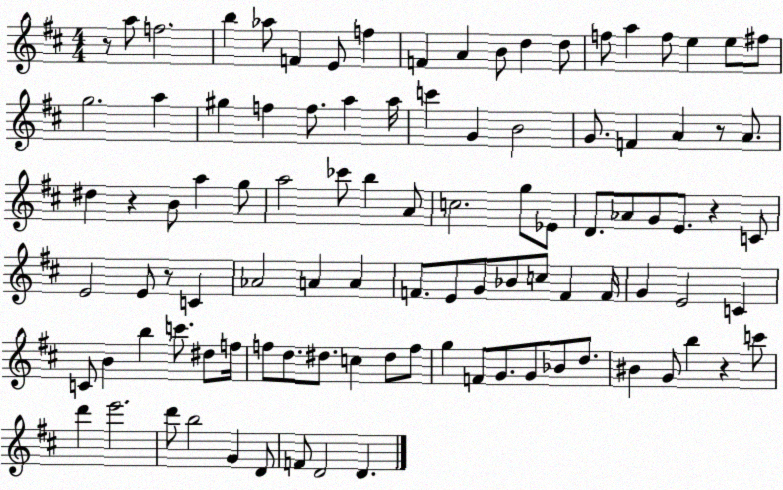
X:1
T:
M:4/4
L:1/8
K:D
z a =f6 | b2 _a =F2 E =f2 | =F2 A2 B d2 d | =f a2 =f e2 e ^f |
g6 a2 | ^g2 =f2 =f3/2 a2 a/2 | =c'2 G2 B4 | G3/2 =F2 A2 z A3/2 |
^d2 z2 B a2 g | a4 _c' b2 A | =c6 g _E | D3/2 _A G E3/2 z2 =C |
E4 E z =C2 | _A4 =A2 =A2 | =F3/2 E G _B =c =F2 =F/2 | G2 E4 =C2 |
=C B2 b2 =c'3/2 ^d =f/2 | =f d3/2 ^d3/2 =c2 ^d =f | g2 =F G3/2 G _B d3/2 | ^B2 G =b2 z2 =c' |
d'2 e'6 | d' b4 G2 D | =F D4 D3 |]